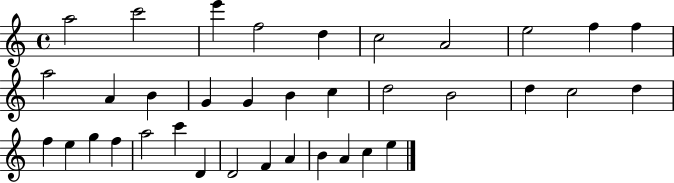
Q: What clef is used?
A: treble